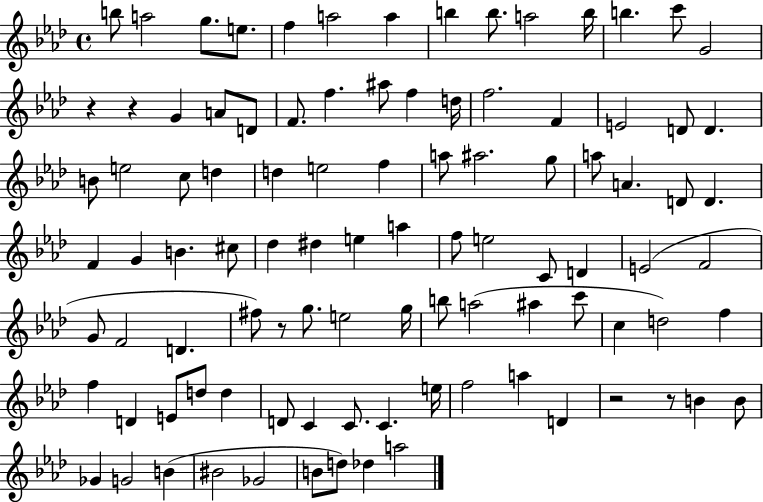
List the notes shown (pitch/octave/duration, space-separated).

B5/e A5/h G5/e. E5/e. F5/q A5/h A5/q B5/q B5/e. A5/h B5/s B5/q. C6/e G4/h R/q R/q G4/q A4/e D4/e F4/e. F5/q. A#5/e F5/q D5/s F5/h. F4/q E4/h D4/e D4/q. B4/e E5/h C5/e D5/q D5/q E5/h F5/q A5/e A#5/h. G5/e A5/e A4/q. D4/e D4/q. F4/q G4/q B4/q. C#5/e Db5/q D#5/q E5/q A5/q F5/e E5/h C4/e D4/q E4/h F4/h G4/e F4/h D4/q. F#5/e R/e G5/e. E5/h G5/s B5/e A5/h A#5/q C6/e C5/q D5/h F5/q F5/q D4/q E4/e D5/e D5/q D4/e C4/q C4/e. C4/q. E5/s F5/h A5/q D4/q R/h R/e B4/q B4/e Gb4/q G4/h B4/q B#4/h Gb4/h B4/e D5/e Db5/q A5/h